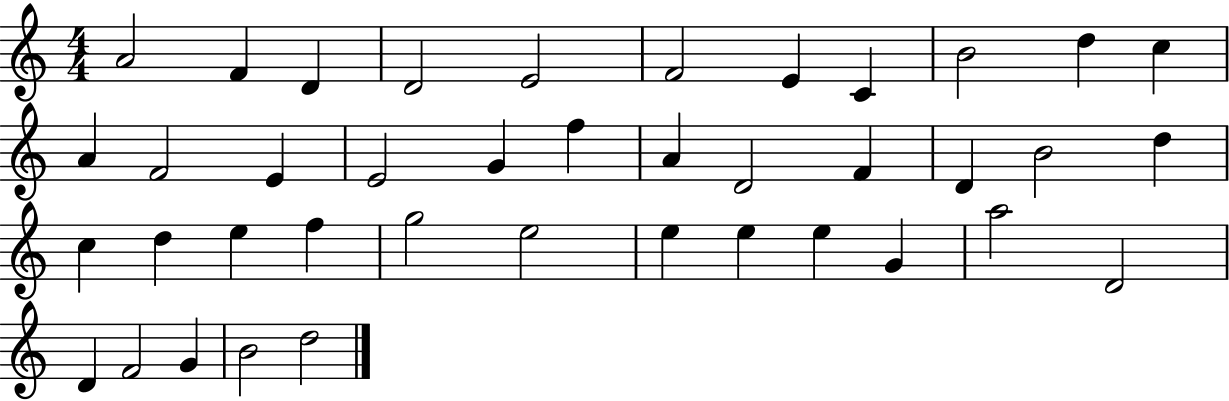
X:1
T:
M:4/4
L:1/8
K:C
A4 F2 D2 | D4 E4 | F4 E2 C2 | B4 d2 c2 |
A2 F4 E2 | E4 G2 f2 | A2 D4 F2 | D2 B4 d2 |
c2 d2 e2 f2 | g4 e4 | e2 e2 e2 G2 | a4 D4 |
D2 F4 G2 | B4 d4 |]